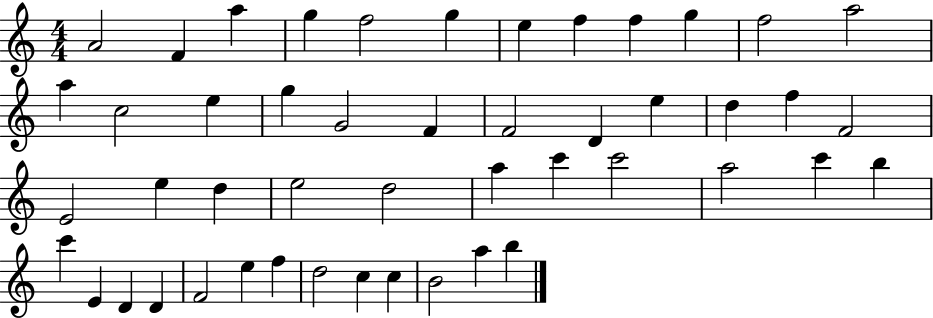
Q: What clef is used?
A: treble